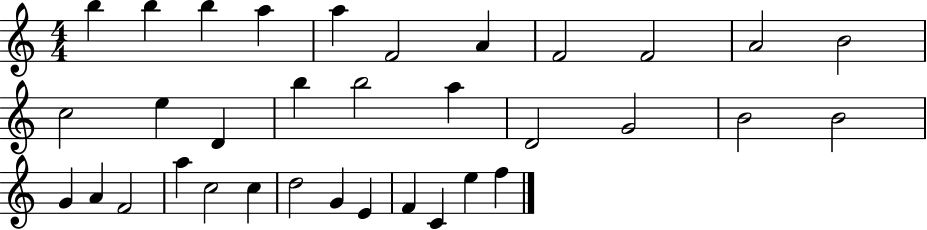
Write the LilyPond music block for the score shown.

{
  \clef treble
  \numericTimeSignature
  \time 4/4
  \key c \major
  b''4 b''4 b''4 a''4 | a''4 f'2 a'4 | f'2 f'2 | a'2 b'2 | \break c''2 e''4 d'4 | b''4 b''2 a''4 | d'2 g'2 | b'2 b'2 | \break g'4 a'4 f'2 | a''4 c''2 c''4 | d''2 g'4 e'4 | f'4 c'4 e''4 f''4 | \break \bar "|."
}